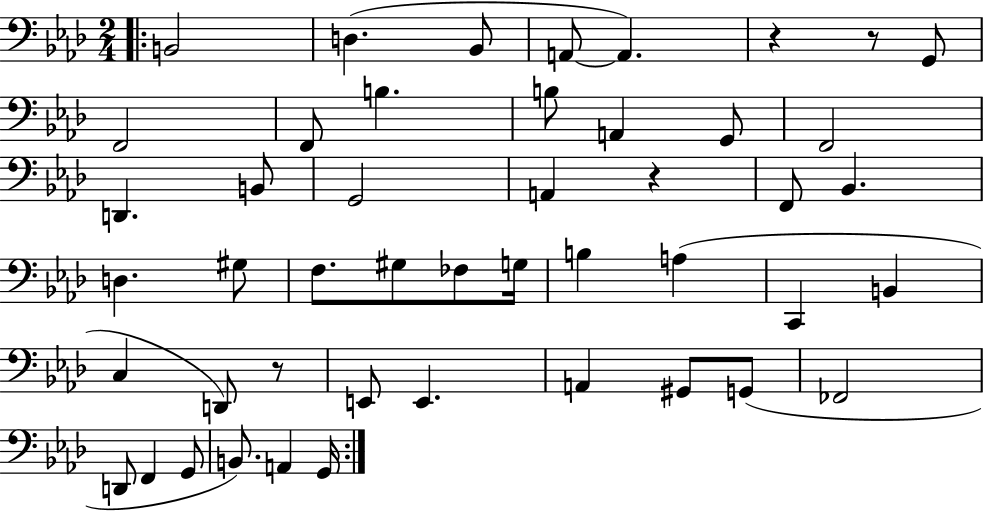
{
  \clef bass
  \numericTimeSignature
  \time 2/4
  \key aes \major
  \repeat volta 2 { \bar ".|:" b,2 | d4.( bes,8 | a,8~ a,4.) | r4 r8 g,8 | \break f,2 | f,8 b4. | b8 a,4 g,8 | f,2 | \break d,4. b,8 | g,2 | a,4 r4 | f,8 bes,4. | \break d4. gis8 | f8. gis8 fes8 g16 | b4 a4( | c,4 b,4 | \break c4 d,8) r8 | e,8 e,4. | a,4 gis,8 g,8( | fes,2 | \break d,8 f,4 g,8 | b,8.) a,4 g,16 | }
}